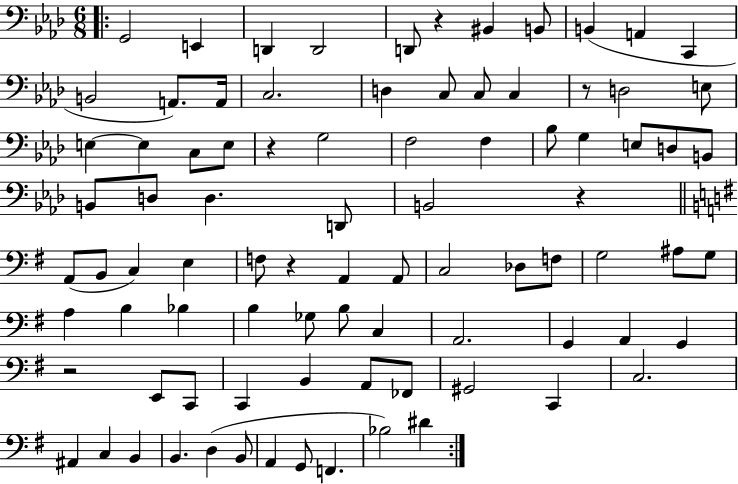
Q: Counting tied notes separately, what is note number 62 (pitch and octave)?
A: E2